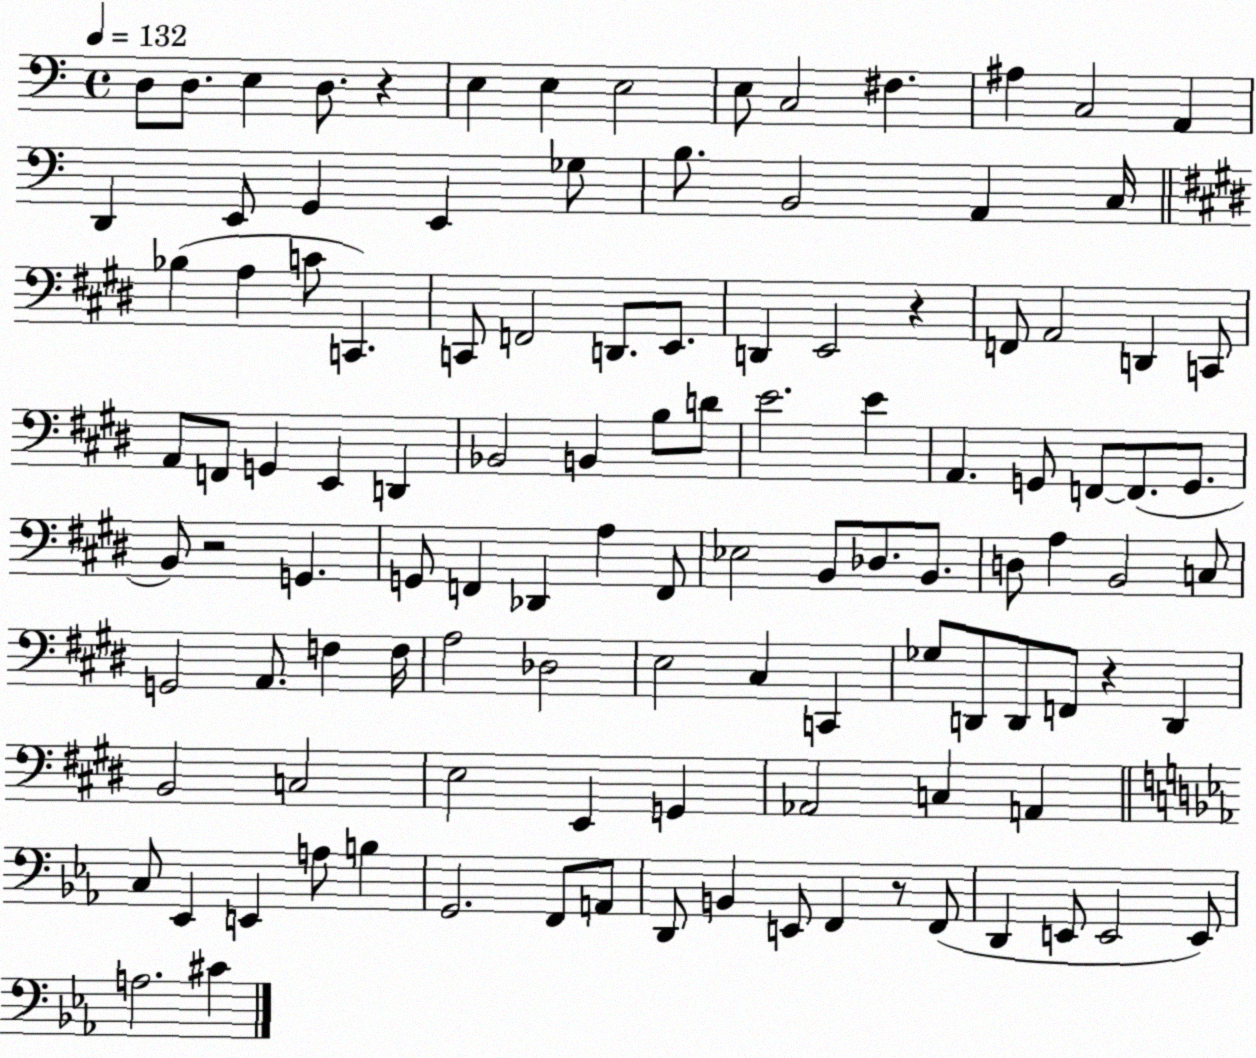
X:1
T:
M:C
L:1/8
Q:1/4=132
K:C clef=bass
D, D,3/2 E,2 D,3/2 z2 | E,2 E,2 E,4 | E, C,4 ^F,3 | ^A,2 C,4 =A,,2 |
D,,2 E,, G,,2 E,,2 _G, | B,3/2 B,,4 A,,2 C,/2 ||
K:E clef=bass
(_B,2 A,2 =C =C,,3) | =C,, =F,,4 =D,,3/2 E,,3/2 | =D,,2 E,,4 z2 | =F,, A,,4 =D,,2 =C,, |
A,, =F,, =G,,2 E,,2 =D,,2 | _B,,4 =B,,2 =B, =D | E6 E2 | A,,3 =G,, =F,,- (=F,,3/2 =G,,3/2 |
B,,) z4 =G,,3 | =G,, =F,,2 _D,,2 A,2 =F,, | _E,4 B,, _D,3/2 B,,3/2 | =D, A,2 B,,4 =C, |
=G,,4 A,,3/2 =F,2 =F,/2 | A,4 _D,4 | E,4 C,2 =C,,2 | _G, =D,, =D,, =F,, z2 =D,,2 |
B,,4 =C,4 | E,4 E,,2 =G,,2 | _A,,4 =C,2 =A,,2 ||
K:Eb clef=bass
C, E,,2 =E,,2 =A, =B,2 | G,,6 F,, =A,, | D,, =B,,2 =E,, F,,2 z (F,, | D,,2 =E,, =E,,4 =E,,) |
=A,6 ^C2 |]